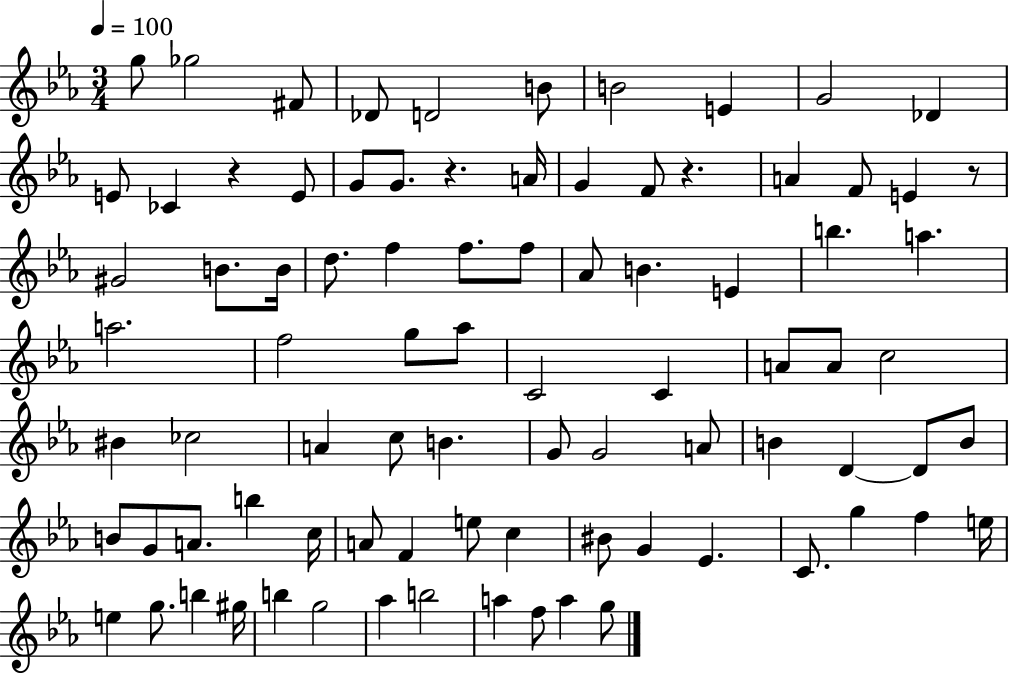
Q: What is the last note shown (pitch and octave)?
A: G5